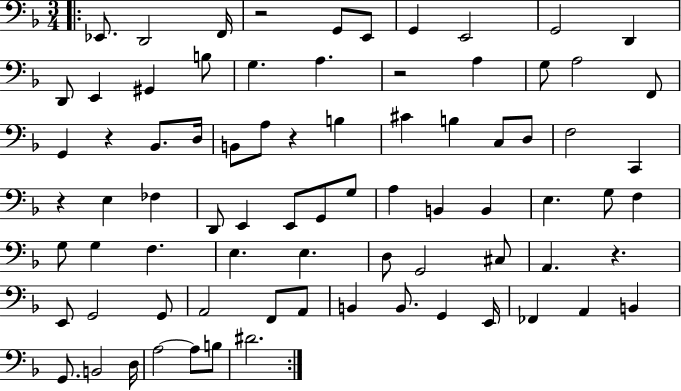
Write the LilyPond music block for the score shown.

{
  \clef bass
  \numericTimeSignature
  \time 3/4
  \key f \major
  \repeat volta 2 { \bar ".|:" ees,8. d,2 f,16 | r2 g,8 e,8 | g,4 e,2 | g,2 d,4 | \break d,8 e,4 gis,4 b8 | g4. a4. | r2 a4 | g8 a2 f,8 | \break g,4 r4 bes,8. d16 | b,8 a8 r4 b4 | cis'4 b4 c8 d8 | f2 c,4 | \break r4 e4 fes4 | d,8 e,4 e,8 g,8 g8 | a4 b,4 b,4 | e4. g8 f4 | \break g8 g4 f4. | e4. e4. | d8 g,2 cis8 | a,4. r4. | \break e,8 g,2 g,8 | a,2 f,8 a,8 | b,4 b,8. g,4 e,16 | fes,4 a,4 b,4 | \break g,8. b,2 d16 | a2~ a8 b8 | dis'2. | }
}